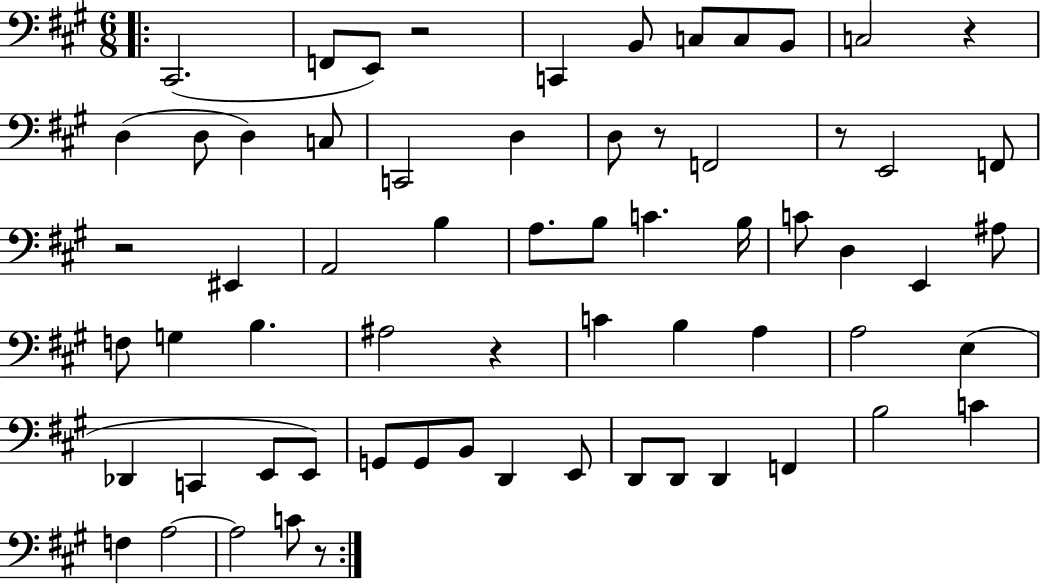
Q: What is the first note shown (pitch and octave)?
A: C#2